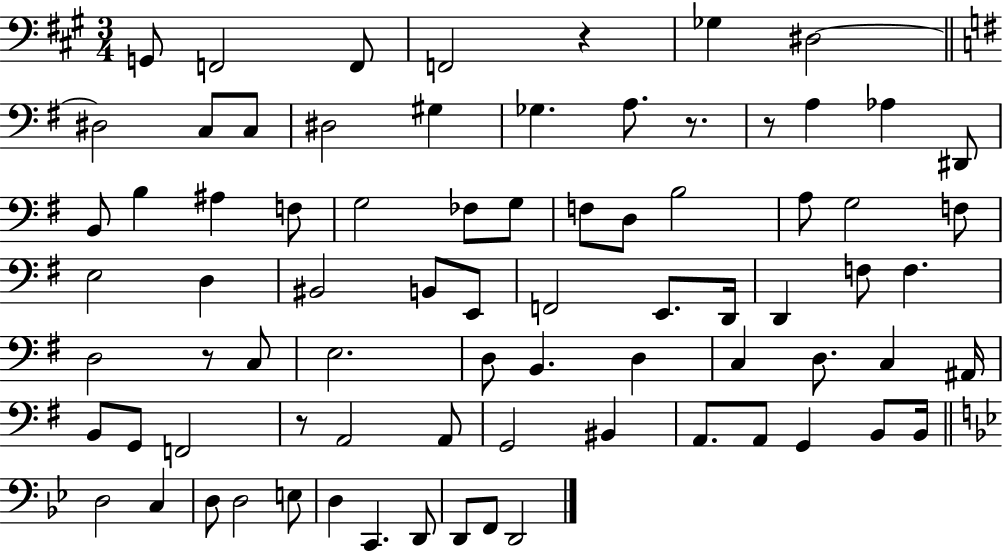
X:1
T:
M:3/4
L:1/8
K:A clef=bass
=G,, =F,,4 =F,, | =F,,4 z2 | _G,2 ^D,4- ||
K:G clef=bass
^D,4 C, C, | ^D,4 ^G,2 | _G,3 A,3/2 z3/2 | z A,2 _A,2 ^D,, |
B,, B,2 ^A,2 =F, | G,4 _F, G, | =F, D, B,4 | A, G,4 =F, |
E,4 D,2 | ^B,,4 =B,, E,, | =F,,4 E,,3/2 D,,/2 | D,,2 =F, =F,3 |
D,4 z C, | E,6 | D, B,,3 D,2 | C,2 D,3/2 C,2 ^A,,/2 |
B,, G,, =F,,4 | z A,,4 A,, | G,,4 ^B,,2 | A,,3/2 A,, G,,2 B,, B,,/2 ||
K:Gm clef=bass
D,4 C,2 | D, D,4 =E, | D,2 C,,3 D,, | D,, F,, D,,4 |]